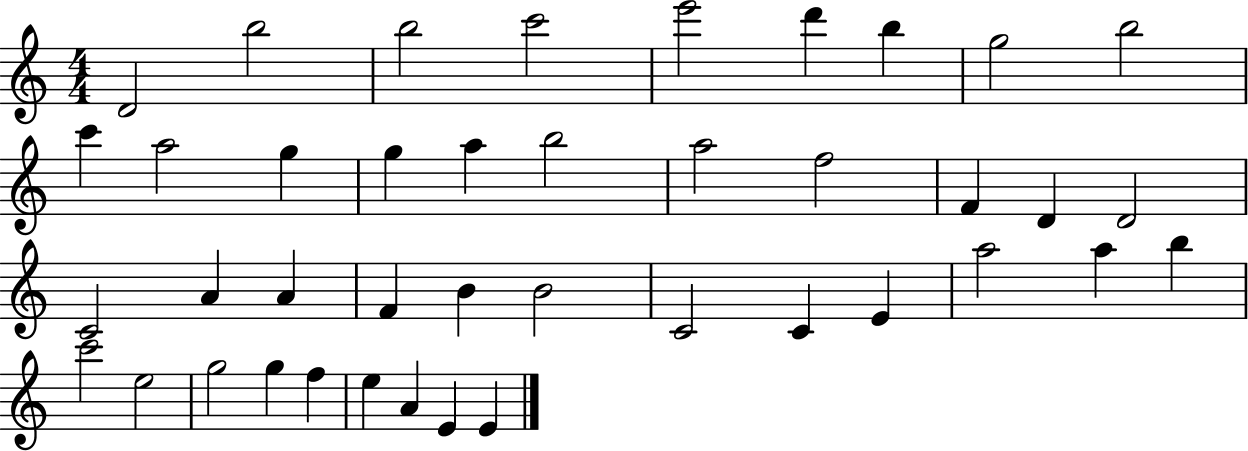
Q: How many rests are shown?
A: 0